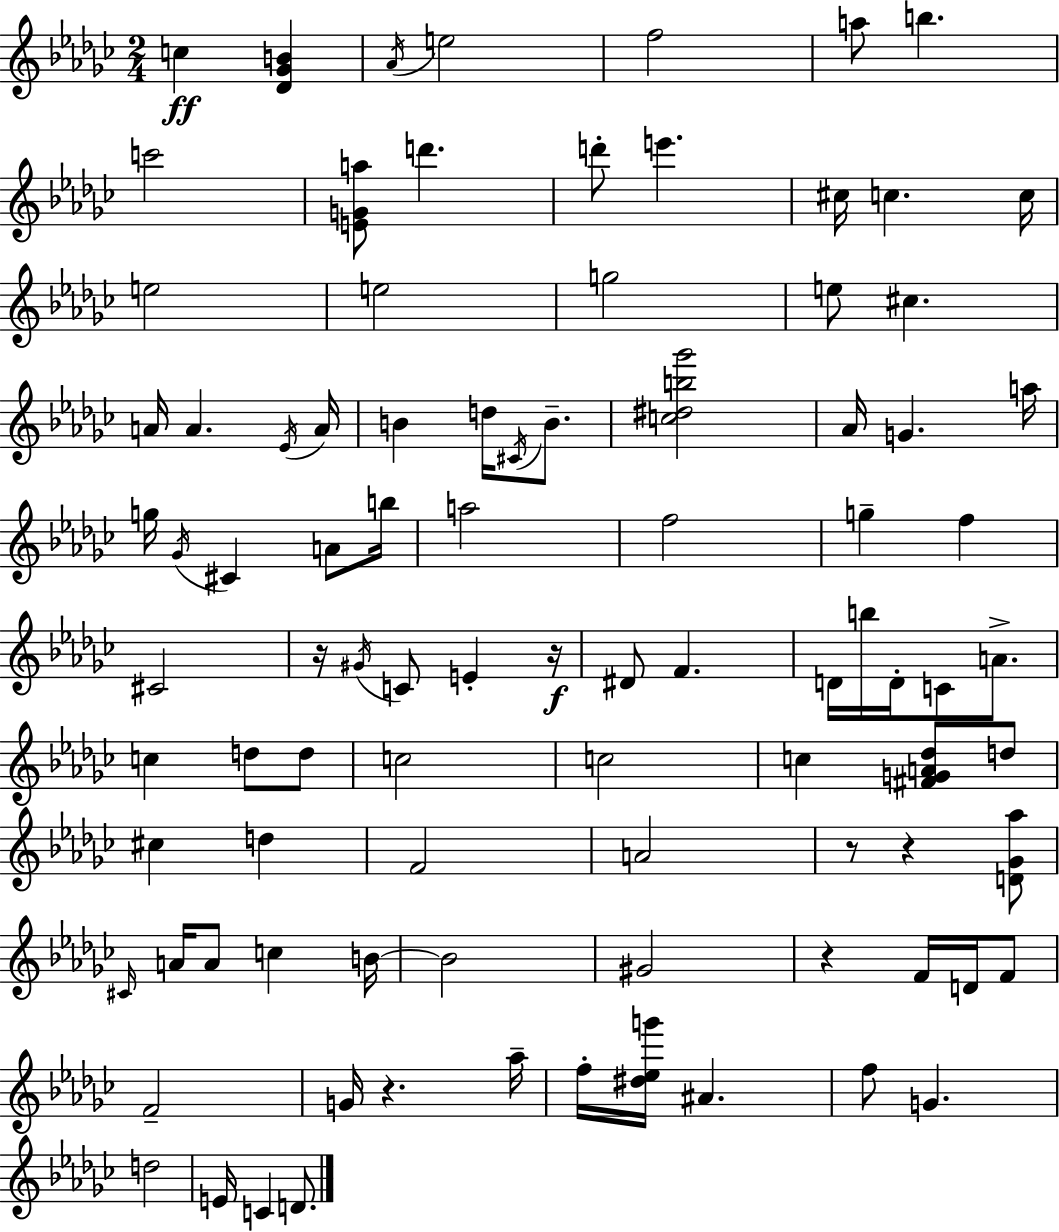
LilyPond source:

{
  \clef treble
  \numericTimeSignature
  \time 2/4
  \key ees \minor
  c''4\ff <des' ges' b'>4 | \acciaccatura { aes'16 } e''2 | f''2 | a''8 b''4. | \break c'''2 | <e' g' a''>8 d'''4. | d'''8-. e'''4. | cis''16 c''4. c''16 | \break e''2 | e''2 | g''2 | e''8 cis''4. | \break a'16 a'4. \acciaccatura { ees'16 } a'16 | b'4 d''16 \acciaccatura { cis'16 } b'8.-- | <c'' dis'' b'' ges'''>2 | aes'16 g'4. a''16 | \break g''16 \acciaccatura { ges'16 } cis'4 a'8 b''16 | a''2 | f''2 | g''4-- f''4 | \break cis'2 | r16 \acciaccatura { gis'16 } c'8 e'4-. r16\f | dis'8 f'4. | d'16 b''16 d'16-. c'8 a'8.-> | \break c''4 d''8 d''8 | c''2 | c''2 | c''4 <fis' g' a' des''>8 d''8 | \break cis''4 d''4 | f'2 | a'2 | r8 r4 <d' ges' aes''>8 | \break \grace { cis'16 } a'16 a'8 c''4 b'16~ | b'2 | gis'2 | r4 f'16 d'16 f'8 | \break f'2-- | g'16 r4. aes''16-- | f''16-. <dis'' ees'' g'''>16 ais'4. | f''8 g'4. | \break d''2 | e'16 c'4 d'8. | \bar "|."
}